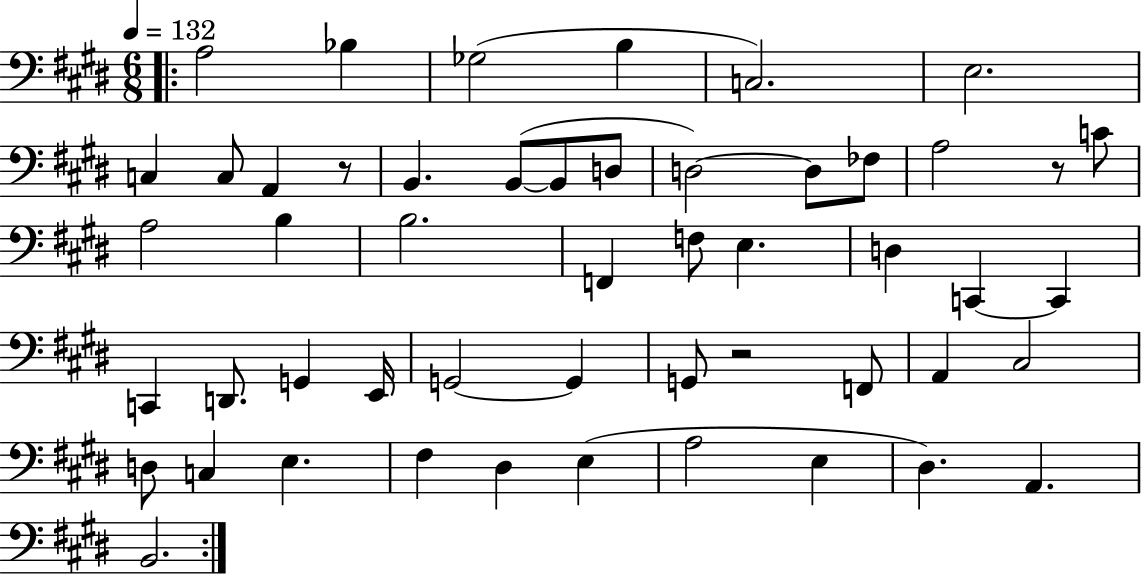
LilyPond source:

{
  \clef bass
  \numericTimeSignature
  \time 6/8
  \key e \major
  \tempo 4 = 132
  \repeat volta 2 { \bar ".|:" a2 bes4 | ges2( b4 | c2.) | e2. | \break c4 c8 a,4 r8 | b,4. b,8~( b,8 d8 | d2~) d8 fes8 | a2 r8 c'8 | \break a2 b4 | b2. | f,4 f8 e4. | d4 c,4~ c,4 | \break c,4 d,8. g,4 e,16 | g,2~ g,4 | g,8 r2 f,8 | a,4 cis2 | \break d8 c4 e4. | fis4 dis4 e4( | a2 e4 | dis4.) a,4. | \break b,2. | }
}